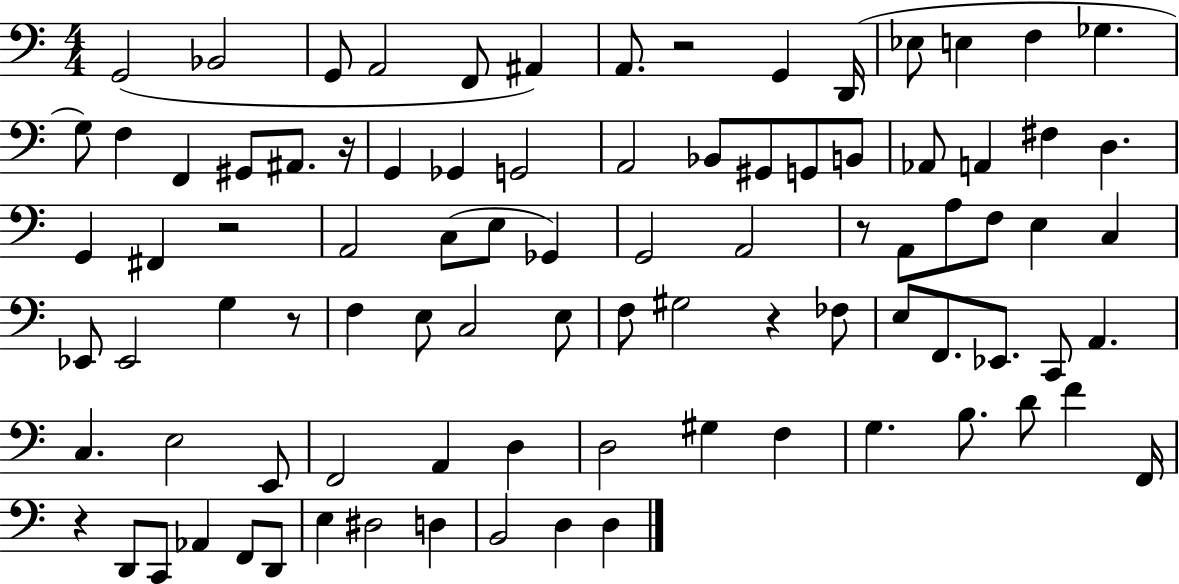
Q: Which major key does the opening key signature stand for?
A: C major